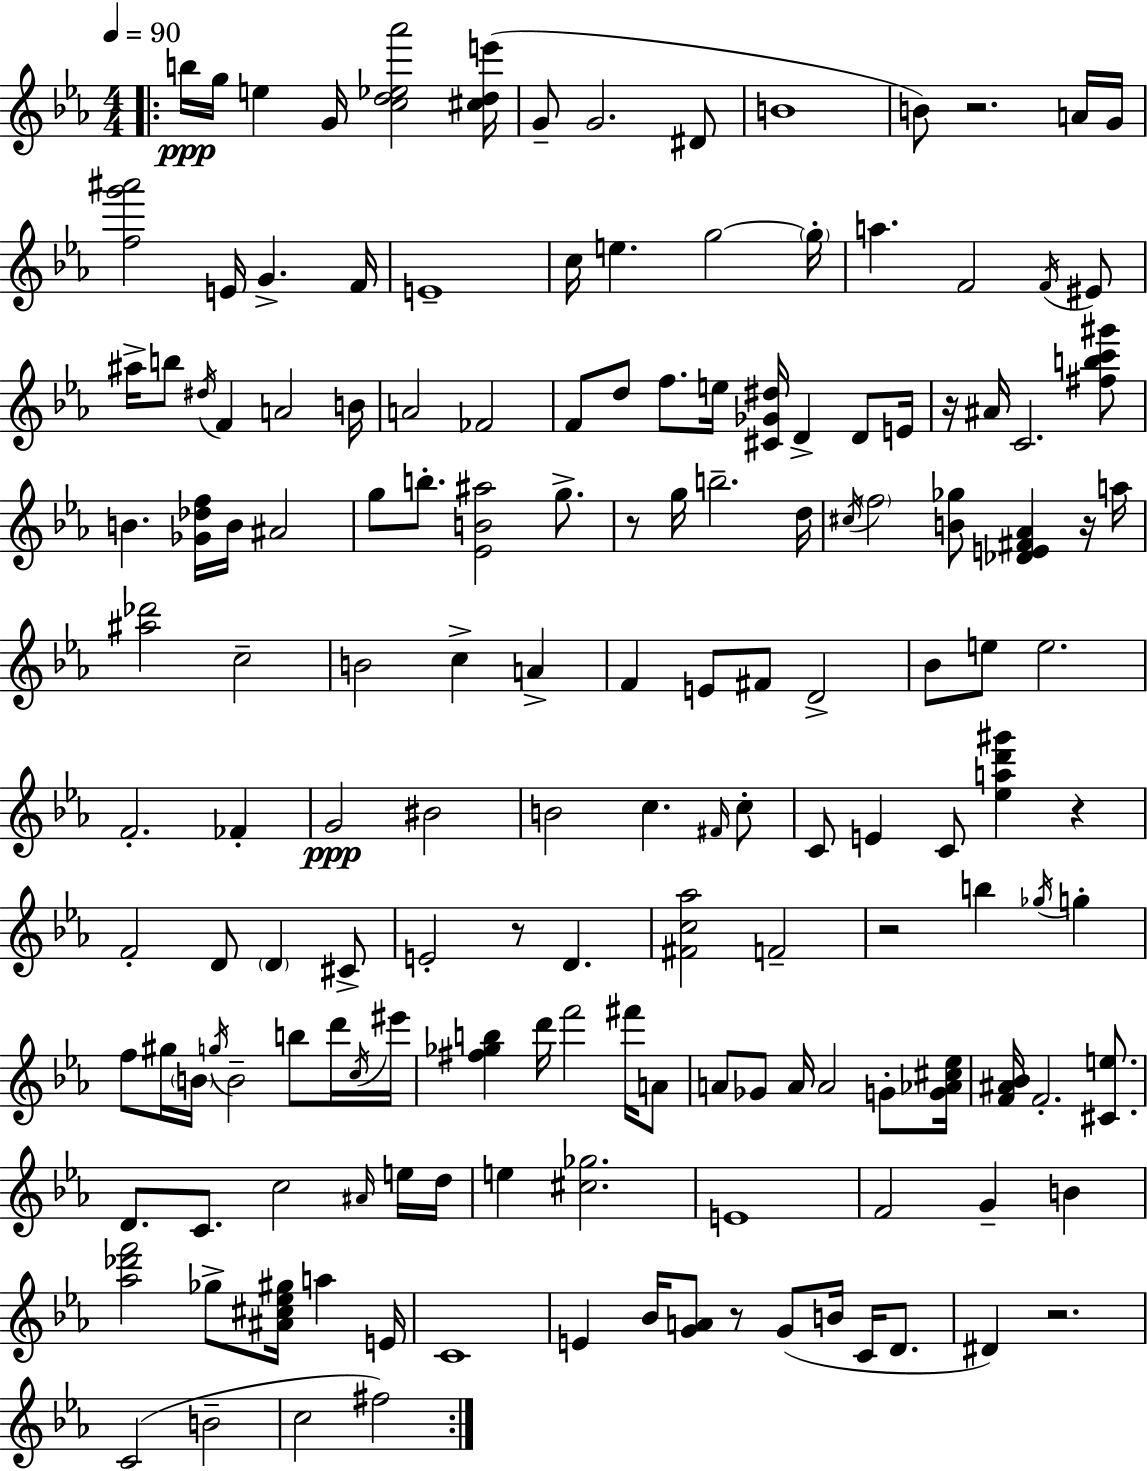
X:1
T:
M:4/4
L:1/8
Q:1/4=90
K:Cm
|: !ppp!=b/2 g/2 =e2 G/2 [cd_ea']4 ([^cd=e']/2 | !tenuto!G G6 ^D | =B8 | =B) z6 =A/2 G/2 |
[fg'^a']4 =E/2 !accent!G3 F/2 | !tenuto!=E8 | c/2 =e3 g4- .g/2 | =a3 F4 {/F/2} ^E |
!accent!^a/2 =b {/^d/2} F2 =A4 =B/2 | =A4 _F4 | F d f3/2 =e/2 [^C_G^d]/2 !accent!=D2 =D =E/2 | z/2 ^A/2 C6 [^f=bc'^g'] |
=B3 [_G_df]/2 =B/2 ^A4 | g .=b3/2 [E=B^a]4 !accent!g3/2 | z g/2 !tenuto!=b6 d/2 | {/^c/2} f4 [=B_g] [_D=E^FA]2 z/2 =a/2 |
[^a_d']4 !tenuto!c4 | =B4 !accent!c2 !accent!=A2 | F2 =E ^F !accent!D4 | B =e =e6 |
.F6 ._F2 | !ppp!G4 ^B4 | =B4 c3 {^F/2} .c | C =E2 C [_e=ad'^g']2 z2 |
.F4 D D2 !accent!^C | .=E4 z D3 | [^Fca]4 !tenuto!=F4 | z4 =b2 {/_g/2} .=g2 |
f ^g/2 =B/2 {/=g/2} !tenuto!=B4 =b d'/2 {/c/2} ^e'/2 | [^f_g=b]2 d'/2 =f'4 ^f'/2 =A | =A _G =A/2 =A4 .=G [=G_A^ce]/2 | [F^AB]/2 .F6 [^C=e]3/2 |
D3/2 C3/2 c4 {^A/2} =e/2 d/2 | =e2 [^c_g]6 | =E8 | F4 !tenuto!G2 =B2 |
[a_d'f']4 !accent!_g [^A^ce^g]/2 =a2 =E/2 | C8 | =E2 B/2 [G=A] z (G =B/2 C/2 D3/2 | ^D2) z6 |
(C4 !tenuto!=B4 | c4 ^f4) :|